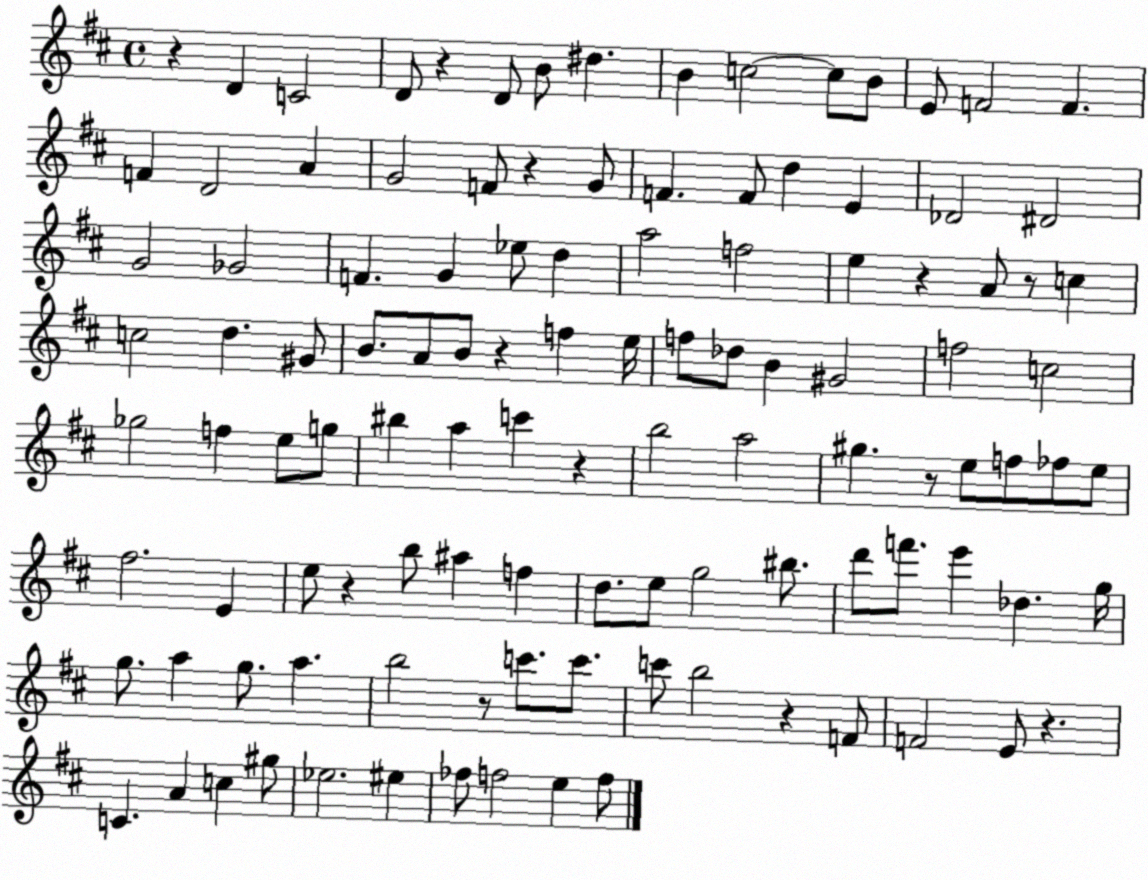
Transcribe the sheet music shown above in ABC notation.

X:1
T:
M:C
L:1/8
K:D
z2 D2 =C4 | D z2 D B ^d3 | B2 =c4- =c B | E =F4 =F3 |
=F2 D4 A2 | G4 =F z2 G | =F3 =F d2 E2 | _D4 ^D4 |
G4 _G4 | =F3 G2 _e d2 | a4 =f4 | e2 z2 A z =c2 |
=c4 d3 ^G | B3/2 A B z2 =f2 e/2 | =f _d B2 ^G4 | =f4 =c4 |
_g4 =f2 e =g | ^b2 a2 =c'2 z2 | b4 a4 | ^g3 z e =f _f e |
f6 E2 | e z2 b ^a2 =f2 | d3/2 e g4 ^b3/2 | d' =f'3/2 e'2 _d3 g/2 |
g3/2 a2 g3/2 a3 | b4 z =c'3/2 =c'3/2 | =c' b4 z2 =F | =F4 E z3 |
=C3 A2 =c2 ^g | _e6 ^e2 | _f =f4 e2 =f |]